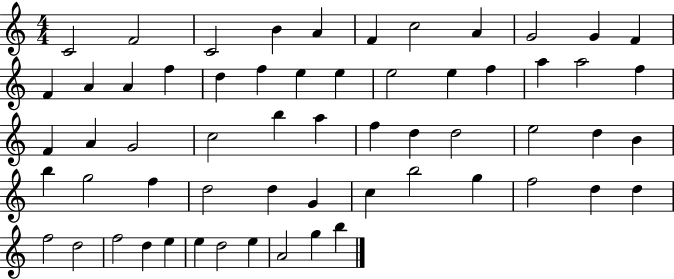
C4/h F4/h C4/h B4/q A4/q F4/q C5/h A4/q G4/h G4/q F4/q F4/q A4/q A4/q F5/q D5/q F5/q E5/q E5/q E5/h E5/q F5/q A5/q A5/h F5/q F4/q A4/q G4/h C5/h B5/q A5/q F5/q D5/q D5/h E5/h D5/q B4/q B5/q G5/h F5/q D5/h D5/q G4/q C5/q B5/h G5/q F5/h D5/q D5/q F5/h D5/h F5/h D5/q E5/q E5/q D5/h E5/q A4/h G5/q B5/q